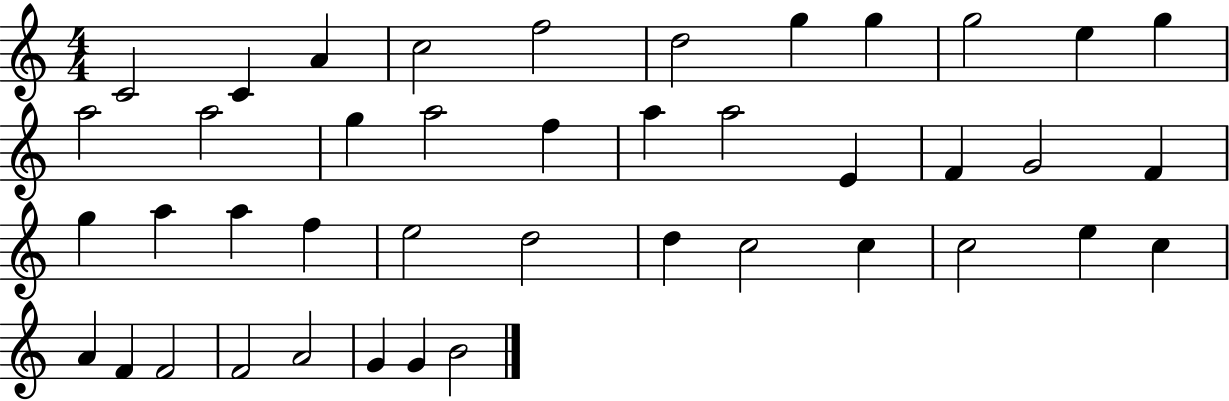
{
  \clef treble
  \numericTimeSignature
  \time 4/4
  \key c \major
  c'2 c'4 a'4 | c''2 f''2 | d''2 g''4 g''4 | g''2 e''4 g''4 | \break a''2 a''2 | g''4 a''2 f''4 | a''4 a''2 e'4 | f'4 g'2 f'4 | \break g''4 a''4 a''4 f''4 | e''2 d''2 | d''4 c''2 c''4 | c''2 e''4 c''4 | \break a'4 f'4 f'2 | f'2 a'2 | g'4 g'4 b'2 | \bar "|."
}